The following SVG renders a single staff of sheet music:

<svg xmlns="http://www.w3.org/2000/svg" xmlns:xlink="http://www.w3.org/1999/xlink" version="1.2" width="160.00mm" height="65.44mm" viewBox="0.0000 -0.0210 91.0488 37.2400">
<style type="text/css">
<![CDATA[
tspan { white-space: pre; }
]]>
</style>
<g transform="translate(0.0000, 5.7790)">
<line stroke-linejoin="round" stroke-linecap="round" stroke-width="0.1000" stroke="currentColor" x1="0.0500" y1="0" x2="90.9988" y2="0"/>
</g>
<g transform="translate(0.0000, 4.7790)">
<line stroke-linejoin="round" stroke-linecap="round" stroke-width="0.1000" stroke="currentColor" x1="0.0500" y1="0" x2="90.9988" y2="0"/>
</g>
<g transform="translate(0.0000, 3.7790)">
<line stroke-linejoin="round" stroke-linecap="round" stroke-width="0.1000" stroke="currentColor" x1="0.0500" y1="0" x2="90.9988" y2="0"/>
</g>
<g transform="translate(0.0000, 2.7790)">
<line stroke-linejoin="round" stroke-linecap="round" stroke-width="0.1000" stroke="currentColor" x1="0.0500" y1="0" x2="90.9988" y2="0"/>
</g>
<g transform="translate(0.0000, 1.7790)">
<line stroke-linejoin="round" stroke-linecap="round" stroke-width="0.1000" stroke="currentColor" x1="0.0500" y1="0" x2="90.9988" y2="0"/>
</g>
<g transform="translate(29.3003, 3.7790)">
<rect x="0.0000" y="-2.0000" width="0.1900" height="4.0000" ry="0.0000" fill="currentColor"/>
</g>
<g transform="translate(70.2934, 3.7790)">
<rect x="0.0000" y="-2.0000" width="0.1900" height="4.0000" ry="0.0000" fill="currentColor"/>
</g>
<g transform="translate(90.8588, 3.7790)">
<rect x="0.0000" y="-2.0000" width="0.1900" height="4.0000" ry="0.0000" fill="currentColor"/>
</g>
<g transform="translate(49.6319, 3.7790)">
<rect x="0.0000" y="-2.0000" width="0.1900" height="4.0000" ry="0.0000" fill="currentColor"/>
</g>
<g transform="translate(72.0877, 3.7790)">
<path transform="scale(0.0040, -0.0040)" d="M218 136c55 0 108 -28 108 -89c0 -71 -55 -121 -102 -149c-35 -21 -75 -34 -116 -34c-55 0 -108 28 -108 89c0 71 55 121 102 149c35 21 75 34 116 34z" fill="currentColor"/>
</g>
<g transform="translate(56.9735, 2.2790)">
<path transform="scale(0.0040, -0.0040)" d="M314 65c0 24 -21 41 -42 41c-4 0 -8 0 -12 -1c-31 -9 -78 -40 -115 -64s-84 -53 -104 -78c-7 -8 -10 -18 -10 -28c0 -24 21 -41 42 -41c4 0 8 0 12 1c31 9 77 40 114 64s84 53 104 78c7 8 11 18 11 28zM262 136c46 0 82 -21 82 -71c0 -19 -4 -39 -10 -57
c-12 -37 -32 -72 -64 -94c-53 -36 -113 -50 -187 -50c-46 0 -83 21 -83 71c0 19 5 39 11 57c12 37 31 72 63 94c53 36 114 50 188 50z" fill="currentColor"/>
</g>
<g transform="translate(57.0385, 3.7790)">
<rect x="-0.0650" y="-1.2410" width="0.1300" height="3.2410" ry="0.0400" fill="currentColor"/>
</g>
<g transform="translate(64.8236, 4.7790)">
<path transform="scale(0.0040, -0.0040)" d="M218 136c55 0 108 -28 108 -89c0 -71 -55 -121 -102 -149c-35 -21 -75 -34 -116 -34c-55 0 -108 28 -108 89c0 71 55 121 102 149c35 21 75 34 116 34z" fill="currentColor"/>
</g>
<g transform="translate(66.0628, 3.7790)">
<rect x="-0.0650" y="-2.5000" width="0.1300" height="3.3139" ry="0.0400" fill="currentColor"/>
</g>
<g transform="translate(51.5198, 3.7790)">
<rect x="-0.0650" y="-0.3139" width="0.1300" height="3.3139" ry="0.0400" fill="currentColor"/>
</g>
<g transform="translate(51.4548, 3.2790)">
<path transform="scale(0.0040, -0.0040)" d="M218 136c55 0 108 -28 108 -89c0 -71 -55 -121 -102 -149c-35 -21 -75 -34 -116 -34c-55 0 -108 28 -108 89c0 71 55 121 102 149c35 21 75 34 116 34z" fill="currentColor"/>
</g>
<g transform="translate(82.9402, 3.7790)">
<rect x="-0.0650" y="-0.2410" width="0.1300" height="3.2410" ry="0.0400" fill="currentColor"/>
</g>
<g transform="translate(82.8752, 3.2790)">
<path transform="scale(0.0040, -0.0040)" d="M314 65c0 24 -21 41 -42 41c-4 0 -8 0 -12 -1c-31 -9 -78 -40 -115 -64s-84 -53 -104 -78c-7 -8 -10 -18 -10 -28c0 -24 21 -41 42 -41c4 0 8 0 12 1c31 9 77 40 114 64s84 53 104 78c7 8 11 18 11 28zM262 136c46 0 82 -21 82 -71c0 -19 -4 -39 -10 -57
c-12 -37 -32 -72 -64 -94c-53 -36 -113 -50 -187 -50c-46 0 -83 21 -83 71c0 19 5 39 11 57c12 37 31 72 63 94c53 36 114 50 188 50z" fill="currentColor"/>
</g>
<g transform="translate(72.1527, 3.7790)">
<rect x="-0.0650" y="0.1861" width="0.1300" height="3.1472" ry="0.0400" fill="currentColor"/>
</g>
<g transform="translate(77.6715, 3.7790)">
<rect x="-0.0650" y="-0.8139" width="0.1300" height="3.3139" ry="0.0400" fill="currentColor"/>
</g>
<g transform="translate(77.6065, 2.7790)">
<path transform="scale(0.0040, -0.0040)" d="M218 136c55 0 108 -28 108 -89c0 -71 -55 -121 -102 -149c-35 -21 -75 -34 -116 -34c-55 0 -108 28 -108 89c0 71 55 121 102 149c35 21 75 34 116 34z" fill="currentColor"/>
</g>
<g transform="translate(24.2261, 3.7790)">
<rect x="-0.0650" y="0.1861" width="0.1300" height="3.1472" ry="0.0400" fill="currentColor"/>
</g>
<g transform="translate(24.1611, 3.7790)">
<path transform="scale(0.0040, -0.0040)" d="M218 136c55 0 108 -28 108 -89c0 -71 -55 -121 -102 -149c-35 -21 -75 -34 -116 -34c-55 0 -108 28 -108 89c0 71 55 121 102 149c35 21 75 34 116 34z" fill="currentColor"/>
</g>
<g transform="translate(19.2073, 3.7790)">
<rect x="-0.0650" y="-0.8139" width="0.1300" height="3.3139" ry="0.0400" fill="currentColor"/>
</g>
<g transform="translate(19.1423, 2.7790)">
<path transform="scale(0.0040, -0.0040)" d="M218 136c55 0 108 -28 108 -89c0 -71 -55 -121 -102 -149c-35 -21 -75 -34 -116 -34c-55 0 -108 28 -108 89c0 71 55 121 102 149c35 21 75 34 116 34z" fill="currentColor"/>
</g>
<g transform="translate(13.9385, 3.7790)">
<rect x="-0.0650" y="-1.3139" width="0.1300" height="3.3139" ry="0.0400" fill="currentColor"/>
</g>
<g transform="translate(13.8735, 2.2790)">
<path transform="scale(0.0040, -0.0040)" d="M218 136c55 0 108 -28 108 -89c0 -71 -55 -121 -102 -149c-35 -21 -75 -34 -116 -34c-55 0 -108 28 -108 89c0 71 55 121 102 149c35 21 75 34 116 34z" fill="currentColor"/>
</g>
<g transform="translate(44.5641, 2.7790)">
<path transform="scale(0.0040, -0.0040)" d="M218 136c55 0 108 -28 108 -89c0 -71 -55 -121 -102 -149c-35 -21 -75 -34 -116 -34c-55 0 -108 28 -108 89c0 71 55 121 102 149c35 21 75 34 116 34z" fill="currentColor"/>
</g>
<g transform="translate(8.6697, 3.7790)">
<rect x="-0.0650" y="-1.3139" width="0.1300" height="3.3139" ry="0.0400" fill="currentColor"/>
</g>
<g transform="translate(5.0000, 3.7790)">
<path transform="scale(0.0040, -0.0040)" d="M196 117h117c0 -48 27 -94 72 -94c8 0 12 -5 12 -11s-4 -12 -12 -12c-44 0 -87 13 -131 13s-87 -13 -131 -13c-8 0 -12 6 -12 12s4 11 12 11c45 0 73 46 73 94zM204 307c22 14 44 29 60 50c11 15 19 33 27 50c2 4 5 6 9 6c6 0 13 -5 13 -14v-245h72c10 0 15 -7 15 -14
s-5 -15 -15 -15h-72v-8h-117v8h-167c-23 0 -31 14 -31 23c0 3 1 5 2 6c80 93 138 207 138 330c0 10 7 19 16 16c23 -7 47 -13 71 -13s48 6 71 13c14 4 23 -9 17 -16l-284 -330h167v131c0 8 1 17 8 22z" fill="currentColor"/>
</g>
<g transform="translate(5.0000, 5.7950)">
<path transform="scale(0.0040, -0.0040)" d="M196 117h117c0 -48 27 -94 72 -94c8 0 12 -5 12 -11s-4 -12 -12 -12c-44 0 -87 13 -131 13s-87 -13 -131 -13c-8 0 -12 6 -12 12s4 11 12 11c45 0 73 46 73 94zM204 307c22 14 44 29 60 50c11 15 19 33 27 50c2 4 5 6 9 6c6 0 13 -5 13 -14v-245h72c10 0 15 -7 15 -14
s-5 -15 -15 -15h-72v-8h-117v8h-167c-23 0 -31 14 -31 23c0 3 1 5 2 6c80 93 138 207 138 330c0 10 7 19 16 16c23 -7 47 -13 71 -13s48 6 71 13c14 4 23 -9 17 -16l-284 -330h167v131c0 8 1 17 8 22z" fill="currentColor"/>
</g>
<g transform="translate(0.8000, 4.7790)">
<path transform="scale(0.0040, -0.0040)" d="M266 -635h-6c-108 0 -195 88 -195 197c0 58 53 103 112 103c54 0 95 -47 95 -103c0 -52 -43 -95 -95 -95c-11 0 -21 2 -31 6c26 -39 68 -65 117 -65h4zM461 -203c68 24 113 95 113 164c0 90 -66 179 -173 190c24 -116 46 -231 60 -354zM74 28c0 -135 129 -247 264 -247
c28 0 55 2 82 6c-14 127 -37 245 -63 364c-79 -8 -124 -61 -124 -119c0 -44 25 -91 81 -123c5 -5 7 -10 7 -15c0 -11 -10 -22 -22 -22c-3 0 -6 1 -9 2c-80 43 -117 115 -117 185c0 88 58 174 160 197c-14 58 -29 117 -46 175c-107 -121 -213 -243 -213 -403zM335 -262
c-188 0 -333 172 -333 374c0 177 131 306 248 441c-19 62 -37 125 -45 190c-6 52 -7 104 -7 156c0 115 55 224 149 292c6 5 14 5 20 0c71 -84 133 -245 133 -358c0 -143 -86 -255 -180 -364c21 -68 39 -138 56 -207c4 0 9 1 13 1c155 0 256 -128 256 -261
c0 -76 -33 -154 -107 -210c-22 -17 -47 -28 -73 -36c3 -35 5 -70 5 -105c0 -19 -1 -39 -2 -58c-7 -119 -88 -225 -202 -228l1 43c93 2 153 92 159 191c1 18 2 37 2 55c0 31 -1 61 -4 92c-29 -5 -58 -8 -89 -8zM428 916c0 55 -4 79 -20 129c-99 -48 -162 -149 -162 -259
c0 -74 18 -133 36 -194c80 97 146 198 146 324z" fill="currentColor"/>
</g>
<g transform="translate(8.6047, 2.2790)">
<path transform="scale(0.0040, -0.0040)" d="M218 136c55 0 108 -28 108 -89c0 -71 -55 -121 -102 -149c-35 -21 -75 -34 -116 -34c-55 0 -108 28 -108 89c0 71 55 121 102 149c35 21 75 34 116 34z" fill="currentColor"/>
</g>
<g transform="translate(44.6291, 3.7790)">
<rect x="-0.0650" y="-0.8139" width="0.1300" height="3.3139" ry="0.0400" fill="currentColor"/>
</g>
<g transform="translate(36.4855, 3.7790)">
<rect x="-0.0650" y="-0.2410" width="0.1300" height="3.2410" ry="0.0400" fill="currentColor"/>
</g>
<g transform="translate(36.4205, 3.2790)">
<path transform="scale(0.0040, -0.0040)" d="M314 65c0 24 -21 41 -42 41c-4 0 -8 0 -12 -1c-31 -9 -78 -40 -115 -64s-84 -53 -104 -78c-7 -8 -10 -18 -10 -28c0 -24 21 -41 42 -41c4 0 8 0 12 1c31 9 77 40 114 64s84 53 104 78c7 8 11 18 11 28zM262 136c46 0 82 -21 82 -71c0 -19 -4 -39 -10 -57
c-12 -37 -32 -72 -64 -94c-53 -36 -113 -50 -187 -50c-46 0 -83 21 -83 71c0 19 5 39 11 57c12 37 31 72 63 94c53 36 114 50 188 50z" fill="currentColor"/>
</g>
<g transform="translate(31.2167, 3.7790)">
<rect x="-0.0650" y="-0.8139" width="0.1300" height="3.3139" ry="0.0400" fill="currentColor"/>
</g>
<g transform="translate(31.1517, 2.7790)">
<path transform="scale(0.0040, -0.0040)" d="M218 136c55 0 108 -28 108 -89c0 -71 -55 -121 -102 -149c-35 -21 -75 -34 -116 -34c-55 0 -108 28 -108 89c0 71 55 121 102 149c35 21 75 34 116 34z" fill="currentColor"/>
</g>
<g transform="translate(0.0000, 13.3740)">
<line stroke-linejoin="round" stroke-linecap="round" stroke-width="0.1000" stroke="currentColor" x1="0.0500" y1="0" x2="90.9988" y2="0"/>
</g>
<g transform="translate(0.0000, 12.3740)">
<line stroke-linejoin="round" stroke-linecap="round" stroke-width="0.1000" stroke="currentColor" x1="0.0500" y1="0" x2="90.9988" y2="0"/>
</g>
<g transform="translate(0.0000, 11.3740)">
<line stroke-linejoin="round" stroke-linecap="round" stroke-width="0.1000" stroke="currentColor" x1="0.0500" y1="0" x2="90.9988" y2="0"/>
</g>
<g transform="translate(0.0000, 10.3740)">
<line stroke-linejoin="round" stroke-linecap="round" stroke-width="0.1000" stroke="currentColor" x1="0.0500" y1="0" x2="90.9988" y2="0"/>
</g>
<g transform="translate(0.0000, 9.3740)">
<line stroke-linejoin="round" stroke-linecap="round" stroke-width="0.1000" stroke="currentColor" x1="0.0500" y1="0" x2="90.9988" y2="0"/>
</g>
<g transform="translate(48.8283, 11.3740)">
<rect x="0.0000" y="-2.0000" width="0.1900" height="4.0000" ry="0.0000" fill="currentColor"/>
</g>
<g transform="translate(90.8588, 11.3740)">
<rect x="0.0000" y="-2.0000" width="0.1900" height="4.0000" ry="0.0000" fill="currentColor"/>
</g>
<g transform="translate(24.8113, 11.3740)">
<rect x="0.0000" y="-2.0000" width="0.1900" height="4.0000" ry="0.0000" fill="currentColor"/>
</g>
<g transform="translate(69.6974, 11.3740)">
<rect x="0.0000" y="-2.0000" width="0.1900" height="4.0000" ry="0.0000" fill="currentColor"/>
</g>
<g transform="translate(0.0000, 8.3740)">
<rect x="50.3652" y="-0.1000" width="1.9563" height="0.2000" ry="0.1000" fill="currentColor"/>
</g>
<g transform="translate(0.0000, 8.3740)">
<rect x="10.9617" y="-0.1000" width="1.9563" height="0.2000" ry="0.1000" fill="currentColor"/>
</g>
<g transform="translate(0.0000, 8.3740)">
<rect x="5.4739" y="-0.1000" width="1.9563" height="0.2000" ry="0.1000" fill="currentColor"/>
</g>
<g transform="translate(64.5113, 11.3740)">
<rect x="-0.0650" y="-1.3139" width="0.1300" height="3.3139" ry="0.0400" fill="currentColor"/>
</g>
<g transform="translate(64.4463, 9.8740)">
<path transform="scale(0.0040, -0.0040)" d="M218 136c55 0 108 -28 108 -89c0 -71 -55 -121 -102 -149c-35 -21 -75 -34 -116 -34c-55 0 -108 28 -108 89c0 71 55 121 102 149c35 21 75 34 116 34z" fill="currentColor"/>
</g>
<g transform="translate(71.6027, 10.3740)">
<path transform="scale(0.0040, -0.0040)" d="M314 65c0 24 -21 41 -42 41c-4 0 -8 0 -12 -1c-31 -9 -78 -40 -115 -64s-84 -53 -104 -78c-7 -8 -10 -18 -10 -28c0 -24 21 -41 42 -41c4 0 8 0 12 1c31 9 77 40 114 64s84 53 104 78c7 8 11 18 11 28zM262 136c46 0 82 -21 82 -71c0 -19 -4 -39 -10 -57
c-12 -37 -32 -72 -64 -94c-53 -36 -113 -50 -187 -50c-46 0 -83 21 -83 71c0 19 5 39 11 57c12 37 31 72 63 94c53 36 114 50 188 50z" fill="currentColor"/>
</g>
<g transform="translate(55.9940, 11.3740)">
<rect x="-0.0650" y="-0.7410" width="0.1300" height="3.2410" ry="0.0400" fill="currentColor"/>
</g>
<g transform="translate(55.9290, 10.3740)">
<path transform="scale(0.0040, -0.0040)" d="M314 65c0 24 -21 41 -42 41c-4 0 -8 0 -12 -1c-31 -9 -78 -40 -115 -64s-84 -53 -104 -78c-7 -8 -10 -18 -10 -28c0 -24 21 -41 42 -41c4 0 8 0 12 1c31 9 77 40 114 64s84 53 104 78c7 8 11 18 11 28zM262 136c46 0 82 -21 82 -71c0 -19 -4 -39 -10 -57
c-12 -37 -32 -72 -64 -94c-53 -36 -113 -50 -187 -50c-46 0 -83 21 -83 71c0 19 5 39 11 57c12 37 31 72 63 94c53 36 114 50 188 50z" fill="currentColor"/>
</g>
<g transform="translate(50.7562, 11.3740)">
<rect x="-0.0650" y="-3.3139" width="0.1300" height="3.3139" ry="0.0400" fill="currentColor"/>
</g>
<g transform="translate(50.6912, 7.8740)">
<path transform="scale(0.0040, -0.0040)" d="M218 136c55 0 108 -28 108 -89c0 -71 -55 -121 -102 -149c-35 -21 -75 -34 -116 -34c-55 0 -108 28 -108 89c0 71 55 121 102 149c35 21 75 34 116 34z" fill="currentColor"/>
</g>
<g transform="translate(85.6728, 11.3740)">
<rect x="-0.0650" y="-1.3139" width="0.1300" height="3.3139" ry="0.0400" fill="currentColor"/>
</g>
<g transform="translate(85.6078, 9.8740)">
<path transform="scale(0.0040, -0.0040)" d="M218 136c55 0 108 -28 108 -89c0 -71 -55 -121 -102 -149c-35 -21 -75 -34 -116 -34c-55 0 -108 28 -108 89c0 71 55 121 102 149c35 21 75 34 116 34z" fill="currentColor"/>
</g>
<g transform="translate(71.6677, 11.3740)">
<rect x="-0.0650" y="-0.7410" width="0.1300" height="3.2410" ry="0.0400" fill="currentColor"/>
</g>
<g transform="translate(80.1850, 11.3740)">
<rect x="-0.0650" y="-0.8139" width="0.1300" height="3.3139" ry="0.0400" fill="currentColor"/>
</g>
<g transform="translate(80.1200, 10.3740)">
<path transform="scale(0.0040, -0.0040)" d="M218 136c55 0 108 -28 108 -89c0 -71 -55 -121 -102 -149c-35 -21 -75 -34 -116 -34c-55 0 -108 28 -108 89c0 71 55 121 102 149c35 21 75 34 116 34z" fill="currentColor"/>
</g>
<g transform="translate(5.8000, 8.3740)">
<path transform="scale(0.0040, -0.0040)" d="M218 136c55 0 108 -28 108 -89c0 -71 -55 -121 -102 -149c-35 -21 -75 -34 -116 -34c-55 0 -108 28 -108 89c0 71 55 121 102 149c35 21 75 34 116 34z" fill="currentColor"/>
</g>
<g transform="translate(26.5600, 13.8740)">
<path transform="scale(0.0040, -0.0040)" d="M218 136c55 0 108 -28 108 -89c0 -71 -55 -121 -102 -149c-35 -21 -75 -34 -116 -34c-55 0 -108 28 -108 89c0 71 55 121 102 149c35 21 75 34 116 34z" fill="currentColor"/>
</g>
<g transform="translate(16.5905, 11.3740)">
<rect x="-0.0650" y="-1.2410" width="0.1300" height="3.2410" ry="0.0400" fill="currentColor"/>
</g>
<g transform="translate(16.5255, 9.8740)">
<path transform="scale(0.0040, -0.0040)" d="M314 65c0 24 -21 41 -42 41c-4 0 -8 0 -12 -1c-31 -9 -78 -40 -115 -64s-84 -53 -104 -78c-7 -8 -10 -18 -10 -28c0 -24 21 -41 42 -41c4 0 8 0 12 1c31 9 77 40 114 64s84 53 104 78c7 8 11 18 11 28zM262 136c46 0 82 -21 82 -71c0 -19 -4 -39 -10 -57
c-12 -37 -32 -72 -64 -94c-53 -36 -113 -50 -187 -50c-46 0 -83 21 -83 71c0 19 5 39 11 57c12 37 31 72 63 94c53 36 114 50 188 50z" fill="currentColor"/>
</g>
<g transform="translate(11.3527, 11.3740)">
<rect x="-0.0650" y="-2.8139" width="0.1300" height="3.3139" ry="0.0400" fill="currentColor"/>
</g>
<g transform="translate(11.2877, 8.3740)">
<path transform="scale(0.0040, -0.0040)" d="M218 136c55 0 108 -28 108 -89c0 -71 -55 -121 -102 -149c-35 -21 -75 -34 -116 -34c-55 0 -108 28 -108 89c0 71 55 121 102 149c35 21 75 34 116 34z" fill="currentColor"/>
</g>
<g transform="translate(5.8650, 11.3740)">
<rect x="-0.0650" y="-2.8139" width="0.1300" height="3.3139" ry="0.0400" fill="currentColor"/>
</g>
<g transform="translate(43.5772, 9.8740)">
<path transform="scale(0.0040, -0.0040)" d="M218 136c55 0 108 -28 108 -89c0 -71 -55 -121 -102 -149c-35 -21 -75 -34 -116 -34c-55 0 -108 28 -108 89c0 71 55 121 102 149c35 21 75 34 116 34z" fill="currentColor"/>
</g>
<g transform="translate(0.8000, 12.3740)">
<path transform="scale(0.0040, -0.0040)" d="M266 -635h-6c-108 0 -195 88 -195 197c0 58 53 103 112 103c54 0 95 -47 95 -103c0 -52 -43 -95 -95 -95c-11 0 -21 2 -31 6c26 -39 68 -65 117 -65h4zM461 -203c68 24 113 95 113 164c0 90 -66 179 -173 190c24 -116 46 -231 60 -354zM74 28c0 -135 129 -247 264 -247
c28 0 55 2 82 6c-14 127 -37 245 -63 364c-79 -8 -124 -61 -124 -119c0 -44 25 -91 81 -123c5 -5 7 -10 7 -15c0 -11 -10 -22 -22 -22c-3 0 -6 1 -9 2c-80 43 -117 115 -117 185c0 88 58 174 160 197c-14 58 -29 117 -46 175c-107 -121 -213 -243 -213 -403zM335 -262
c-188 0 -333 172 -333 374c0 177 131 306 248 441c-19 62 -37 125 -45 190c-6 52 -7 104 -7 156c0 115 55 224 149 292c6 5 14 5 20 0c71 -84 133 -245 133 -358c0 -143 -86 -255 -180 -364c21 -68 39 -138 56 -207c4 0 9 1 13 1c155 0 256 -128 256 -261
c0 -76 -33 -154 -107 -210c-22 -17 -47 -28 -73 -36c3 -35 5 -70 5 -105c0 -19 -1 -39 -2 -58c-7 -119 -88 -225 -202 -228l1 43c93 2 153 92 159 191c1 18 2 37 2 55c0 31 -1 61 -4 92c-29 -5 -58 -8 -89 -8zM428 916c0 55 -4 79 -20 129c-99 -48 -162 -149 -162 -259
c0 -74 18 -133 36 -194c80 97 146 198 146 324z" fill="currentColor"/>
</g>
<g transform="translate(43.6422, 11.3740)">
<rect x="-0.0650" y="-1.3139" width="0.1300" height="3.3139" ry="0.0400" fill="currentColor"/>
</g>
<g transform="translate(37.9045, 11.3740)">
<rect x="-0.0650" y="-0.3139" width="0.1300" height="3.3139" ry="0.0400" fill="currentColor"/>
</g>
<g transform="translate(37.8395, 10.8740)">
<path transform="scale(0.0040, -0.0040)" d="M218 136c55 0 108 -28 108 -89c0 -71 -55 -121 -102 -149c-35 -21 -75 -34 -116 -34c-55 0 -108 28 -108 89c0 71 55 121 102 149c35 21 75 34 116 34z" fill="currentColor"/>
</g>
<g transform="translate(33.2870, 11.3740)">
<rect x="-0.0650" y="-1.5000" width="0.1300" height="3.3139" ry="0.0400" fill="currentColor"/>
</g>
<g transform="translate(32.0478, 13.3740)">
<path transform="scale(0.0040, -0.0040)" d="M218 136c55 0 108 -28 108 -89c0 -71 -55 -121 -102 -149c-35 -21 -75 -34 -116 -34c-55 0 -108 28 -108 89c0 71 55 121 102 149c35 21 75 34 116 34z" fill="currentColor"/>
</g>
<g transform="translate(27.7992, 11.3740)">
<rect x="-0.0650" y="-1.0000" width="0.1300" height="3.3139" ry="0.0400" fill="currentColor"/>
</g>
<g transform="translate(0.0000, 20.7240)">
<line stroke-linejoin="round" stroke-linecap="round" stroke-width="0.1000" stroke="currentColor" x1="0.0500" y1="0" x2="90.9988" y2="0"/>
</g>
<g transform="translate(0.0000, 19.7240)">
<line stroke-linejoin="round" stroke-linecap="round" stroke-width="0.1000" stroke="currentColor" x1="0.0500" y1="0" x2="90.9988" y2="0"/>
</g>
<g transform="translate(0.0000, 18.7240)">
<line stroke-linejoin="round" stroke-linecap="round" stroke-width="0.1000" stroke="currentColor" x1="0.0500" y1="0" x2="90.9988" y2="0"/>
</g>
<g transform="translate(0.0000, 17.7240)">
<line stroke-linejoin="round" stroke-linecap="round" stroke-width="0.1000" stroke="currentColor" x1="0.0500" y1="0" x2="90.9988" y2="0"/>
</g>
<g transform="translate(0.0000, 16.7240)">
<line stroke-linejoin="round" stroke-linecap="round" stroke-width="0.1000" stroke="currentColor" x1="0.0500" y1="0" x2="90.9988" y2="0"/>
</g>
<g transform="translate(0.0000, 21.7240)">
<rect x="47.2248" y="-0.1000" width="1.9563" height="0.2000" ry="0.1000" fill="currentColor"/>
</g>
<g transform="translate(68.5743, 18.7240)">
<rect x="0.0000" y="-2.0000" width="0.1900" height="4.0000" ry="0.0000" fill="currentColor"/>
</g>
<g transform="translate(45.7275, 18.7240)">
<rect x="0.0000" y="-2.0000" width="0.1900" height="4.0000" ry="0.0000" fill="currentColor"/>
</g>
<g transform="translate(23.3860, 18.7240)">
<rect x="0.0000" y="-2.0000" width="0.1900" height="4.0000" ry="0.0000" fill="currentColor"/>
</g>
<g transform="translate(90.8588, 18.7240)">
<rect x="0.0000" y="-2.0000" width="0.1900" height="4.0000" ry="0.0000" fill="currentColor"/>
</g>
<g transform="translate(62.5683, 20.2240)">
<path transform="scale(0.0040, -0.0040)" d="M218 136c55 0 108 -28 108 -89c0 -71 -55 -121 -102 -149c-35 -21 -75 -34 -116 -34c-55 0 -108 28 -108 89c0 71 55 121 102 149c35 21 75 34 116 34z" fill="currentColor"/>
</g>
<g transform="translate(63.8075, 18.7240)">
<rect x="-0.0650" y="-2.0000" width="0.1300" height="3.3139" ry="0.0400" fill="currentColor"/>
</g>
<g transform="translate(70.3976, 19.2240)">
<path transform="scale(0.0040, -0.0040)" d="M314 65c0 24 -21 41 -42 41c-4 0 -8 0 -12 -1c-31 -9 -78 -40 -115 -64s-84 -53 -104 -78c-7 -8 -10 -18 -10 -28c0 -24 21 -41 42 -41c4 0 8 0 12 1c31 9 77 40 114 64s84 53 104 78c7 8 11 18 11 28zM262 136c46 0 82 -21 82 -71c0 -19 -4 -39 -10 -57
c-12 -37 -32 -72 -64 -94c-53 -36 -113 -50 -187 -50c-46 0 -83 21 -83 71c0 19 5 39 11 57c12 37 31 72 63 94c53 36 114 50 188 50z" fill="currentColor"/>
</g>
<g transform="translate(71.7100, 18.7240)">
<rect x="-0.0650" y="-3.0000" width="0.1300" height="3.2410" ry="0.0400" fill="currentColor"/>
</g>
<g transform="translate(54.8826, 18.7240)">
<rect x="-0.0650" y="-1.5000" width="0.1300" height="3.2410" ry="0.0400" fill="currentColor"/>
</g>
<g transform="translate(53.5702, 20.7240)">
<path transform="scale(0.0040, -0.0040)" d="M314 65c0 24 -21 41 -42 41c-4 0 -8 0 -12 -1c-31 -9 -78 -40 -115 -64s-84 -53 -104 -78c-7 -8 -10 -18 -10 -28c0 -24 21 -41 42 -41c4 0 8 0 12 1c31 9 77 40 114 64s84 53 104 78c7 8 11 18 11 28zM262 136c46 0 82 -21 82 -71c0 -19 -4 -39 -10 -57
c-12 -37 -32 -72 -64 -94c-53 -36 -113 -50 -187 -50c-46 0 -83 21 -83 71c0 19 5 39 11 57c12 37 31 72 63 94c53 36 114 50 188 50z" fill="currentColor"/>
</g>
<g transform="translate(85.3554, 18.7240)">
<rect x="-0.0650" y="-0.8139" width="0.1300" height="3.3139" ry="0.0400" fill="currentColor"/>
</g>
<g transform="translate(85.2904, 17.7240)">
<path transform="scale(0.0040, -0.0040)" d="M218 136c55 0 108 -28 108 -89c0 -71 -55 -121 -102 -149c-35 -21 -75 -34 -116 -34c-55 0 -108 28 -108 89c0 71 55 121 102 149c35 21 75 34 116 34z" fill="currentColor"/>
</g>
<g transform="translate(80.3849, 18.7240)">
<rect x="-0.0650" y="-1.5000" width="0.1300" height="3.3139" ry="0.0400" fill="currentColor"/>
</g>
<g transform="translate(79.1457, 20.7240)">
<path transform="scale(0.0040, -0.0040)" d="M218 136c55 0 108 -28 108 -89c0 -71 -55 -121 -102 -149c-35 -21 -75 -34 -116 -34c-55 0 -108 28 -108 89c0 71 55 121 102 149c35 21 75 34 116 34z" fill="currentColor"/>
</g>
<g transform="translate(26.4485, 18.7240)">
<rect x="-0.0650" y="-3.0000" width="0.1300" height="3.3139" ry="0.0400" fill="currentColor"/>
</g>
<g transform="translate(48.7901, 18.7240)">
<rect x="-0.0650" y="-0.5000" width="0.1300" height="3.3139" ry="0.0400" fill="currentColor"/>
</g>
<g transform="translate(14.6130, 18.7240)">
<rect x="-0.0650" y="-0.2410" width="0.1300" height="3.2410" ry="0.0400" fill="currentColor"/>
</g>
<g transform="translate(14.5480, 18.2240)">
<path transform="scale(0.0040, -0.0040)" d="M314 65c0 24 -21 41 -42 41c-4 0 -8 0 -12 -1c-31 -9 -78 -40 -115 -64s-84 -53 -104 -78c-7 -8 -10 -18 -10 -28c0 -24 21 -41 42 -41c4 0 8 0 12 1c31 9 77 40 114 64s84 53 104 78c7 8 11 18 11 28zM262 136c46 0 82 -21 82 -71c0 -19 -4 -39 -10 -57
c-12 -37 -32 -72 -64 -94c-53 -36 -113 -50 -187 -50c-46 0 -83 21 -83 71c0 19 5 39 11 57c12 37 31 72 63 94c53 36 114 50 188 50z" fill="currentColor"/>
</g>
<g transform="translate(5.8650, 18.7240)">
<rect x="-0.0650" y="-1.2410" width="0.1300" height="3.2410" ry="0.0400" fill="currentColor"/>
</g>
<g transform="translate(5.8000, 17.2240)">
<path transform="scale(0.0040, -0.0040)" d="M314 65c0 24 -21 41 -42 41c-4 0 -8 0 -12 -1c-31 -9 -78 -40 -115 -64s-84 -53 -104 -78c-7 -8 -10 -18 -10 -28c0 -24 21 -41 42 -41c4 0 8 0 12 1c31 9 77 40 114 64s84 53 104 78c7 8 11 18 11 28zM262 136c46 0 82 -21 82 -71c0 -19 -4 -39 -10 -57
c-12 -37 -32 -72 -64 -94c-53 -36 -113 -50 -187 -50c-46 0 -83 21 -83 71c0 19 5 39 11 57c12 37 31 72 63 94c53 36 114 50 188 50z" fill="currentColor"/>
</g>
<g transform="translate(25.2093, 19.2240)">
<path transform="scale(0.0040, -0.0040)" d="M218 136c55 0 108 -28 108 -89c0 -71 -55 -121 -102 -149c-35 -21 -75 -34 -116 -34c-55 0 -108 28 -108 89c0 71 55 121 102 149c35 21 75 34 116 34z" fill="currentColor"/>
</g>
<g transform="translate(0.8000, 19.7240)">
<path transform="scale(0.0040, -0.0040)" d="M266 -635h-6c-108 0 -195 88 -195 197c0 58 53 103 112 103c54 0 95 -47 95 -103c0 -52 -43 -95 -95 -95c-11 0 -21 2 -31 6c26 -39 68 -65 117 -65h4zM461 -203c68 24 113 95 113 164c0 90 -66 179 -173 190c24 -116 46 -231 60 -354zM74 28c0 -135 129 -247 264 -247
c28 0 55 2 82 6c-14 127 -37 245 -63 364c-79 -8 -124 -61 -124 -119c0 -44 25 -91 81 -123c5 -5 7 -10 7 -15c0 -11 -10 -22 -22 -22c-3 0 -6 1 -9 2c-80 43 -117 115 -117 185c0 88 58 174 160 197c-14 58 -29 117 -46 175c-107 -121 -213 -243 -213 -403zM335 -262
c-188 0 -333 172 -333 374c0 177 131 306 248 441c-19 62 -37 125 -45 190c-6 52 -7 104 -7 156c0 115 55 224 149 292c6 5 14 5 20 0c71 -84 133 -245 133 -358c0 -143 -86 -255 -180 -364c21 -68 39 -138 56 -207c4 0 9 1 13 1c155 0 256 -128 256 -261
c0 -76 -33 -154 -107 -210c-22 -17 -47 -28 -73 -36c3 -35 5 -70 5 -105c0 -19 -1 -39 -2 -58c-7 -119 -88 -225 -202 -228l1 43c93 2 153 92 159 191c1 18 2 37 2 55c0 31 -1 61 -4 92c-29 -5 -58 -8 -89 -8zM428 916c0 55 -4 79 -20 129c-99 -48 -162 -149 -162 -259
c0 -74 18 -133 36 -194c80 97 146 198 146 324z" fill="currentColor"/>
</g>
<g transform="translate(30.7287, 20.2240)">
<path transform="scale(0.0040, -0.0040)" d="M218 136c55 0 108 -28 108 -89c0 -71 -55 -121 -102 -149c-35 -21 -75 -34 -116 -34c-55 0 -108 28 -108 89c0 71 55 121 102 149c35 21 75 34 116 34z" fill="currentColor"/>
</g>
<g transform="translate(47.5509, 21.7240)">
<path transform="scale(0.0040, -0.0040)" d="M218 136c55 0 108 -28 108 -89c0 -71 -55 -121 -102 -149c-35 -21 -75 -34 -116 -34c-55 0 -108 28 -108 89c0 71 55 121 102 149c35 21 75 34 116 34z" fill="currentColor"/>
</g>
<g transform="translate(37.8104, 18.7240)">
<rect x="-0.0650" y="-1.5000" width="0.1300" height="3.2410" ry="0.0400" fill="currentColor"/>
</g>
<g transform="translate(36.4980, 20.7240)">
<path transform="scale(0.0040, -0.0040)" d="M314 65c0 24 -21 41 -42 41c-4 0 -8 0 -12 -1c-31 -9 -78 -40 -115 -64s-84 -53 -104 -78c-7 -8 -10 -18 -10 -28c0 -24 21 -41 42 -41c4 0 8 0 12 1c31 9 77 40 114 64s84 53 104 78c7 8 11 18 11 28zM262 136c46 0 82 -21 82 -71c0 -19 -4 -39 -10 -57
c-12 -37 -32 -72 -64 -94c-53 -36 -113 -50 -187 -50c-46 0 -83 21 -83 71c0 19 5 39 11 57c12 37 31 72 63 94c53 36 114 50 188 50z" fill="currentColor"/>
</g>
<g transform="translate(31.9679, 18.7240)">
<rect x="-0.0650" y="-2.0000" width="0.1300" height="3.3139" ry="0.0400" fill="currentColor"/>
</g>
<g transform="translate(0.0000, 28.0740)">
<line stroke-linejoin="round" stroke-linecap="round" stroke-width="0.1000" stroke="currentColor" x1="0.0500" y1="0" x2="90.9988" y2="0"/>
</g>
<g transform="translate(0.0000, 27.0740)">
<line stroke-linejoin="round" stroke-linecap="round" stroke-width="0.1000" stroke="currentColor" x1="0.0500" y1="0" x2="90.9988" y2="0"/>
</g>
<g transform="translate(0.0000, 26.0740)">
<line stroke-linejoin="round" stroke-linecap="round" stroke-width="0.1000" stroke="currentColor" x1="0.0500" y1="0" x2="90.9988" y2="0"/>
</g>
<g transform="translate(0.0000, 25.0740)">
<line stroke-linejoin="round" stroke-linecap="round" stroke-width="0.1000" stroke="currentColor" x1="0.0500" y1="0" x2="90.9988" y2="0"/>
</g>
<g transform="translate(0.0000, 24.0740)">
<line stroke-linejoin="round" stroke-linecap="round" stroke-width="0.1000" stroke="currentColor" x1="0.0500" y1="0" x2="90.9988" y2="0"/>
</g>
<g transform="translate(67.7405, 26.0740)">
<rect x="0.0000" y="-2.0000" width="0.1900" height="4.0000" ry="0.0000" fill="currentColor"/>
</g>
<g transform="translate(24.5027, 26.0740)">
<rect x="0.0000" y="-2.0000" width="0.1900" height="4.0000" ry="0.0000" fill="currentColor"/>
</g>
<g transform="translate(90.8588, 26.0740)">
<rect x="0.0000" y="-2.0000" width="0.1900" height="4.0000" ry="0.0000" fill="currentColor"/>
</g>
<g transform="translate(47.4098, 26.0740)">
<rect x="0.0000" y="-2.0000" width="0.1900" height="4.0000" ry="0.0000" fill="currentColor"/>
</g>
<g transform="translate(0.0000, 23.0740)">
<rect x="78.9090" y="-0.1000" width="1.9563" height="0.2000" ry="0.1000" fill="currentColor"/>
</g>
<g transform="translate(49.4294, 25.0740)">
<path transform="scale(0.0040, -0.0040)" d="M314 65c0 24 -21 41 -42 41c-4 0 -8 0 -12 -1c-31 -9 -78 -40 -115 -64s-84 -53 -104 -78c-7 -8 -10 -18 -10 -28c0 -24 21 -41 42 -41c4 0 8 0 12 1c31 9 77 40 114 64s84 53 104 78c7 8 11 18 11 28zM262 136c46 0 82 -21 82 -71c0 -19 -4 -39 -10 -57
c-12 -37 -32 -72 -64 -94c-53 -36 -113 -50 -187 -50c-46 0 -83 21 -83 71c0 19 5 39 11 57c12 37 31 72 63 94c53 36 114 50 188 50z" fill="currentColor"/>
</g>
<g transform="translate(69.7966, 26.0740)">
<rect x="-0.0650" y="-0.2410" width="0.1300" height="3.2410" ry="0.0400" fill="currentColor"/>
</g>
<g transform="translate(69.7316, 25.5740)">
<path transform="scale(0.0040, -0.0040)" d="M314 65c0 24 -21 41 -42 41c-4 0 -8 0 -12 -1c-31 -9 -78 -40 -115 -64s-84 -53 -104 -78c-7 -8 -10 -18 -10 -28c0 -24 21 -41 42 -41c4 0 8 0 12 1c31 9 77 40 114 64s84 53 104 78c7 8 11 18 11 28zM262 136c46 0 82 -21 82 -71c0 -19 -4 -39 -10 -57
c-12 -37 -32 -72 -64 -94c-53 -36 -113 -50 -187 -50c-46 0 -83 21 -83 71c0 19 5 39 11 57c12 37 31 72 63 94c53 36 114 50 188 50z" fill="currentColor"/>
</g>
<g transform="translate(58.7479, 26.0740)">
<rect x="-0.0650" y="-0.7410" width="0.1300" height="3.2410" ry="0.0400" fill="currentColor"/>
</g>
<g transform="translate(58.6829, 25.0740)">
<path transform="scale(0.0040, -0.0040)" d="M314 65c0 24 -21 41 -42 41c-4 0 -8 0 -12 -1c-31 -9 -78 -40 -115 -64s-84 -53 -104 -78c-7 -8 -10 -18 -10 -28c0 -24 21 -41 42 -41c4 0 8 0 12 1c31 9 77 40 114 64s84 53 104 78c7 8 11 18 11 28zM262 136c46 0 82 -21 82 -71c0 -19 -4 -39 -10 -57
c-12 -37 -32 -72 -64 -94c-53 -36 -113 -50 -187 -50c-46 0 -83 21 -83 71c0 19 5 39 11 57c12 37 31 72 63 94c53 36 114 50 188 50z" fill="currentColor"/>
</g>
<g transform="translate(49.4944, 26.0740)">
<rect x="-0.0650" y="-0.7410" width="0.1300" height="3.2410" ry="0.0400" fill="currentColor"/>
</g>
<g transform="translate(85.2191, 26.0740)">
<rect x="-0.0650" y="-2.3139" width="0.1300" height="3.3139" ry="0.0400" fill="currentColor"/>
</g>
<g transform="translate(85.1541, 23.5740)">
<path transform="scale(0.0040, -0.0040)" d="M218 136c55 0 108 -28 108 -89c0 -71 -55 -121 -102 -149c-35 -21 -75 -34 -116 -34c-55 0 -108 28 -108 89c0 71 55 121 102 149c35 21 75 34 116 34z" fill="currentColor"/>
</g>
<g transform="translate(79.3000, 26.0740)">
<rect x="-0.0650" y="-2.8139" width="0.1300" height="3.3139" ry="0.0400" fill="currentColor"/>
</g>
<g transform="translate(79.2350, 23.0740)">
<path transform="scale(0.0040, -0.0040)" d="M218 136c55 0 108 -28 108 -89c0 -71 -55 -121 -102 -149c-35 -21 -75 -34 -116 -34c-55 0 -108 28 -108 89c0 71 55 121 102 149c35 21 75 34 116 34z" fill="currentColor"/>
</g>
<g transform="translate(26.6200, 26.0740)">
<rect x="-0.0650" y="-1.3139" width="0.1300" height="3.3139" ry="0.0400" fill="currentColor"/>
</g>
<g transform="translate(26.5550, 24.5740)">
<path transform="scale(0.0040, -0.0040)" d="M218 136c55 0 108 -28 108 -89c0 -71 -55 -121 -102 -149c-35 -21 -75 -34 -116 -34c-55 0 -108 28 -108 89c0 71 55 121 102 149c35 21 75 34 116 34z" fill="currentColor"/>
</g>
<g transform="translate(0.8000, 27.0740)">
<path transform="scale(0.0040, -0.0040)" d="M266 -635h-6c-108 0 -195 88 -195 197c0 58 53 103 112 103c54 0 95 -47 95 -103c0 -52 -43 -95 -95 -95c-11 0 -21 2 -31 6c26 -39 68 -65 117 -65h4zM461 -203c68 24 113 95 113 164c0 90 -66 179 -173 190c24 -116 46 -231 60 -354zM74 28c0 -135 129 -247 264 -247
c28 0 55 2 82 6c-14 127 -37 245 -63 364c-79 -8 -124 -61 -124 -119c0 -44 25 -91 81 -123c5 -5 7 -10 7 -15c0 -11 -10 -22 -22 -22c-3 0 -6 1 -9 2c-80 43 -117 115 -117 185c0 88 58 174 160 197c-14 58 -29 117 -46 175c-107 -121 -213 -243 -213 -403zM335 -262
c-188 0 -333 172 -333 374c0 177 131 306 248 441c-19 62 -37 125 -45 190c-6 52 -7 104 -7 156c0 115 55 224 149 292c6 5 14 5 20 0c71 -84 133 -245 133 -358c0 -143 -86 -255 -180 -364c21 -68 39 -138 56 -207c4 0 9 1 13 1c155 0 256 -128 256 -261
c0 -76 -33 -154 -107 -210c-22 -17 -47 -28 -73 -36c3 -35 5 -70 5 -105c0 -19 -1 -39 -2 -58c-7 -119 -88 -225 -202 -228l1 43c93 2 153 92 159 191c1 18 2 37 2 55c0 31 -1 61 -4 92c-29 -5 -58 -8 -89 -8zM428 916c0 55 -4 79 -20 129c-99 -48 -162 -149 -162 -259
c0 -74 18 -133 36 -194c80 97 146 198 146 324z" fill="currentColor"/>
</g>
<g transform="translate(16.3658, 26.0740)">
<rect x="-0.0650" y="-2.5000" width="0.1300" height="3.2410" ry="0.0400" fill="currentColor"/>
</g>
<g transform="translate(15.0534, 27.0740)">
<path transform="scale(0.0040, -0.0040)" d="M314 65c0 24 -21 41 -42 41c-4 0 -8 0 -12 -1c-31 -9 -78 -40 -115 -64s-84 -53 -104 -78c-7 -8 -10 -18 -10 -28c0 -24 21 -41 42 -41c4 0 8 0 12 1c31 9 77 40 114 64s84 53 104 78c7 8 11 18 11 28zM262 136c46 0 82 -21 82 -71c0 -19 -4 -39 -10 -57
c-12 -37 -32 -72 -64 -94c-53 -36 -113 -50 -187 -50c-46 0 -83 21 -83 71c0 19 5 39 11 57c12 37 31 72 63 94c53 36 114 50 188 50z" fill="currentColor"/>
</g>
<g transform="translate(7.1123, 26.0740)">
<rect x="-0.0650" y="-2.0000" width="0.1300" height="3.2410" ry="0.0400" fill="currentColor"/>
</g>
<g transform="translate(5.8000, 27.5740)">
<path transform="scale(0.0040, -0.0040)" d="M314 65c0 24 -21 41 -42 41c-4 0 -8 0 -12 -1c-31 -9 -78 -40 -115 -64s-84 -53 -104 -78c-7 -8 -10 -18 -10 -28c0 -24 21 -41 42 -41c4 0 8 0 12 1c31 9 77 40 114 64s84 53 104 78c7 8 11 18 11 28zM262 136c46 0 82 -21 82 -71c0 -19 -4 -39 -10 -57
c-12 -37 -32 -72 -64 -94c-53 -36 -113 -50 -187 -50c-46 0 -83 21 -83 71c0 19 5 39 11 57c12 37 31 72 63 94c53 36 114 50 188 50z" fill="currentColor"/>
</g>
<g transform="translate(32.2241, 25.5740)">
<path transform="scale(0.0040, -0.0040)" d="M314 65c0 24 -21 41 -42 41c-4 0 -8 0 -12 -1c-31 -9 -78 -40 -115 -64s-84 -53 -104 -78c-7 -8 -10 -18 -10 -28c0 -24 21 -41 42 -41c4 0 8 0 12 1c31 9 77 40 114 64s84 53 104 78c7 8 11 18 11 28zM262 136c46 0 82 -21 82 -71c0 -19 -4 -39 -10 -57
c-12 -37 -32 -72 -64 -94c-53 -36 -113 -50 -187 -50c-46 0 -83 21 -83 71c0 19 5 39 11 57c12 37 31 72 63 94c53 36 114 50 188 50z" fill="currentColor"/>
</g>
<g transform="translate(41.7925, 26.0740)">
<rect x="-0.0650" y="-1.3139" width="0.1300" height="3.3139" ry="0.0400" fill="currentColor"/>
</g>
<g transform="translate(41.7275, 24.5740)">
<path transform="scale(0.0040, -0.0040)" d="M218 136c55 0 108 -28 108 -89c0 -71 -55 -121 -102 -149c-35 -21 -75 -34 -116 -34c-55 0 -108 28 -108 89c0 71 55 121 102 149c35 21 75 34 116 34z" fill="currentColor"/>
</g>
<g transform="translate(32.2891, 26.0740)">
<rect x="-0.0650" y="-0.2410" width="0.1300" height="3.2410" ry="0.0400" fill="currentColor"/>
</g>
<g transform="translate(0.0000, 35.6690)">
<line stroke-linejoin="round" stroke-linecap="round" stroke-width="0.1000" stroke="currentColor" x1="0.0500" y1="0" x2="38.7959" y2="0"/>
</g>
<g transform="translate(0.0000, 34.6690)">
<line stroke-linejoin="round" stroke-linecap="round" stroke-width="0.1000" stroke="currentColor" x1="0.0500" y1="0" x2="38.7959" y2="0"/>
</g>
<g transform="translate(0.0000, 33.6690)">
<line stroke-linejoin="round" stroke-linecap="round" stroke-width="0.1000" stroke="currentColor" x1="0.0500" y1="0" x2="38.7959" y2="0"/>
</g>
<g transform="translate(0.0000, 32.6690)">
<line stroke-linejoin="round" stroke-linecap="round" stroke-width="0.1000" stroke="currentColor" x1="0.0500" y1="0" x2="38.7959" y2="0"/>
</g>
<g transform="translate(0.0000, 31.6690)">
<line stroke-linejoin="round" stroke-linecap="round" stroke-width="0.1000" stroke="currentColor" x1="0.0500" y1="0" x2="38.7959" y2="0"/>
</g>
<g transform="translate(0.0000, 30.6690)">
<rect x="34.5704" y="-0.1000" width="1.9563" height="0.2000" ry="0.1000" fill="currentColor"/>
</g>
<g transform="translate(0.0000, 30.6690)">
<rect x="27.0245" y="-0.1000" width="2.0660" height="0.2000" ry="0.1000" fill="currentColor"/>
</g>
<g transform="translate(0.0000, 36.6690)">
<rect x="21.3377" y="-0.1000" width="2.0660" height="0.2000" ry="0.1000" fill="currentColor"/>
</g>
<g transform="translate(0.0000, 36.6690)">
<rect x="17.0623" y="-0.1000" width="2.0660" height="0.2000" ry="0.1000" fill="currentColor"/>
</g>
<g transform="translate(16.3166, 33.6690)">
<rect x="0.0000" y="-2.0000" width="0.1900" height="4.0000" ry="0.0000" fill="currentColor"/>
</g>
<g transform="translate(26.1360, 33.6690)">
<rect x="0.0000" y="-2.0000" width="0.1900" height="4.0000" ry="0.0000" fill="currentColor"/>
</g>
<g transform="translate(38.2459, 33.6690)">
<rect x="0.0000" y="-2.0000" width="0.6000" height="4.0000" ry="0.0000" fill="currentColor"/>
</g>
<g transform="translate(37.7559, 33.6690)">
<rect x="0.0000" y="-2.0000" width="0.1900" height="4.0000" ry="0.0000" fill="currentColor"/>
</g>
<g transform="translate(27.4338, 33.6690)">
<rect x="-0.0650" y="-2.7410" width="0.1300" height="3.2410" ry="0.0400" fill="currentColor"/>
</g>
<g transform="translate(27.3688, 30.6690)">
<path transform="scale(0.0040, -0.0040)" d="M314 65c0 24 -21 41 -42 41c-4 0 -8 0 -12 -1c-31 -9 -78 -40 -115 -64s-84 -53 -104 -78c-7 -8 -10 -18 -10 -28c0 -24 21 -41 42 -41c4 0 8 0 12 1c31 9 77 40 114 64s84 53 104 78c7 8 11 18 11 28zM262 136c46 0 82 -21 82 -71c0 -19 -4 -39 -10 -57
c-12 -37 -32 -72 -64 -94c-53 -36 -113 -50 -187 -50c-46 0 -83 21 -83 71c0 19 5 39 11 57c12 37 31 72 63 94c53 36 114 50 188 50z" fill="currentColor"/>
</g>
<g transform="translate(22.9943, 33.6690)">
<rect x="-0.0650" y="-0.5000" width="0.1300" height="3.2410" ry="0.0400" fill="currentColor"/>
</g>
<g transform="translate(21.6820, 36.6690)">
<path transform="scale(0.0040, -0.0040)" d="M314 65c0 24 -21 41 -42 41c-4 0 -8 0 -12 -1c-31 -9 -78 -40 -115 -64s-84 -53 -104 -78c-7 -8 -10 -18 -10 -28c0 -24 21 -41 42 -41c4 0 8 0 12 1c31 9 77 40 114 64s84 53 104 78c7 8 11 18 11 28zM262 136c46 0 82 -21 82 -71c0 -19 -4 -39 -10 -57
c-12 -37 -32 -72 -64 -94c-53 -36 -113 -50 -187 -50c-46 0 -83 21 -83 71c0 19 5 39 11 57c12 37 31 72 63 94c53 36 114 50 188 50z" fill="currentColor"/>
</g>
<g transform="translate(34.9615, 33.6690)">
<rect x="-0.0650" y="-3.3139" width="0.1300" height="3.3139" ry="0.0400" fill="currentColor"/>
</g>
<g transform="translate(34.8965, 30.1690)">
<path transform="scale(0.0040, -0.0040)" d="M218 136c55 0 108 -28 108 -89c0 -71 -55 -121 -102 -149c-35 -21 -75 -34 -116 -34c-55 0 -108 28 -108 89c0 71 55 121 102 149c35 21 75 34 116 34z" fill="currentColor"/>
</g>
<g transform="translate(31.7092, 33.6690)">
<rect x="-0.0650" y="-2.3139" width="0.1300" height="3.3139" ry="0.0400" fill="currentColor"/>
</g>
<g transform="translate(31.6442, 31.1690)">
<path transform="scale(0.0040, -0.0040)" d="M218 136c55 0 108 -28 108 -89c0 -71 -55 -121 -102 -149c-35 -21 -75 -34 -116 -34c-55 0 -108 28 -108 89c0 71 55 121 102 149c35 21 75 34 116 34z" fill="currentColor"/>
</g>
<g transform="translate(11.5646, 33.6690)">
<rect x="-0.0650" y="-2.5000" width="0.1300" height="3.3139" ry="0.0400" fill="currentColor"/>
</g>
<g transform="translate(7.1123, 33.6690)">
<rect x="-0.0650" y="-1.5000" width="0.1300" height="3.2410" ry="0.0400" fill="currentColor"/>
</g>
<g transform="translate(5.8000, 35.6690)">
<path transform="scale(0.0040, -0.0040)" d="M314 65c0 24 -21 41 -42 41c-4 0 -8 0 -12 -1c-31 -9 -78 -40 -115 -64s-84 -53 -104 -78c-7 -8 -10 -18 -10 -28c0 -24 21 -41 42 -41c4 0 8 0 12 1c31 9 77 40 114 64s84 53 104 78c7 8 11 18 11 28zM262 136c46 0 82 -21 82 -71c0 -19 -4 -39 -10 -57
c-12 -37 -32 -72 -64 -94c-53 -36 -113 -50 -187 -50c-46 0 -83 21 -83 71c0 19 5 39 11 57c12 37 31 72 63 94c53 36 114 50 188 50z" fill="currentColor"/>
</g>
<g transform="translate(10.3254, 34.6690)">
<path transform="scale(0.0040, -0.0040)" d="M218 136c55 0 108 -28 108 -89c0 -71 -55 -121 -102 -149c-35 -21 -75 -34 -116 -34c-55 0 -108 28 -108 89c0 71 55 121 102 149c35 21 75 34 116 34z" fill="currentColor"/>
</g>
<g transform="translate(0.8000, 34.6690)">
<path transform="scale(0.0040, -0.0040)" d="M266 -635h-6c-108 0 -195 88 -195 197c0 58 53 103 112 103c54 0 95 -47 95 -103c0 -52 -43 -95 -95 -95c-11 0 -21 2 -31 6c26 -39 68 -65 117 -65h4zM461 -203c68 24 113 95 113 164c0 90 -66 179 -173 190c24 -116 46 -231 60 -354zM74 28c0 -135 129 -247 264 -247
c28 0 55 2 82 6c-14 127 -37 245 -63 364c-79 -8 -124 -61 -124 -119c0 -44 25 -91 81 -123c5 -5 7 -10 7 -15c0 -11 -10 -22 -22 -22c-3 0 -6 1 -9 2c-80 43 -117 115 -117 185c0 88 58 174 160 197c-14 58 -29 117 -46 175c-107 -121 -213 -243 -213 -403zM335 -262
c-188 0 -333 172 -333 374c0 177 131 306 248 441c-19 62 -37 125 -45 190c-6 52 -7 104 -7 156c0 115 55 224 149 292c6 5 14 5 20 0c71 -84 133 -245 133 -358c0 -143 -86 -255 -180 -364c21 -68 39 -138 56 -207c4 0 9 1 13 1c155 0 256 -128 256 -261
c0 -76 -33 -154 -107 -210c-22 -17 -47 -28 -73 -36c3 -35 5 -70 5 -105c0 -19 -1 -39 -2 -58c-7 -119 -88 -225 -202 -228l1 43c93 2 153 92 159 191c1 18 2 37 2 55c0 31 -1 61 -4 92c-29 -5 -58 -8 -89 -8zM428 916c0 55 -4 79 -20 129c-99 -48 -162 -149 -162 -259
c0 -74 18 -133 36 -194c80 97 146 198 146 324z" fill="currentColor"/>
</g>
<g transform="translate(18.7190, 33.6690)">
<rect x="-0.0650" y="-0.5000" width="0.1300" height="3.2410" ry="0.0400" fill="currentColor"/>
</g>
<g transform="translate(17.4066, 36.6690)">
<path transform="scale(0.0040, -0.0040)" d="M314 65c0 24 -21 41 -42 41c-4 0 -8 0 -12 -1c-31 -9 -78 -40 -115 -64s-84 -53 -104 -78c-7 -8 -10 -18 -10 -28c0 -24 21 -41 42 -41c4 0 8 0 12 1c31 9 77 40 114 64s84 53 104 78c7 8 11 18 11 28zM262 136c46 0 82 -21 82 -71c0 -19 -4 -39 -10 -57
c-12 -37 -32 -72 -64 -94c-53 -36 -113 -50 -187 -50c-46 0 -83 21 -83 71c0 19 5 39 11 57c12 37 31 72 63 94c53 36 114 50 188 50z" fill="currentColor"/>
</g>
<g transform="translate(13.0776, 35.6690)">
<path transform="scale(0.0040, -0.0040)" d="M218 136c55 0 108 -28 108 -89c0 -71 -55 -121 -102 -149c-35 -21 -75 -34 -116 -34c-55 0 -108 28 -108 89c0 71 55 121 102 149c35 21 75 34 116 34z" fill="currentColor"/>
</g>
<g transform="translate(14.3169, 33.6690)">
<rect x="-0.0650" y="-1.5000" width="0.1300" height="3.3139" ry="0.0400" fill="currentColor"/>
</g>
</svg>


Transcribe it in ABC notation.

X:1
T:
M:4/4
L:1/8
K:C
e2 e2 d2 B2 | d2 c4 d2 | c2 e4 G2 | B2 d2 c4 |
a2 a2 e4 | D2 E2 c2 e2 | b2 d4 e2 | d4 d2 e2 |
e4 c4 | A2 F2 E4 | C2 E4 F2 | A4 E2 d2 |
F4 G4 | e2 c4 e2 | d4 d4 | c4 a2 g2 |
E4 G2 E2 | C4 C4 | a4 g2 b2 |]